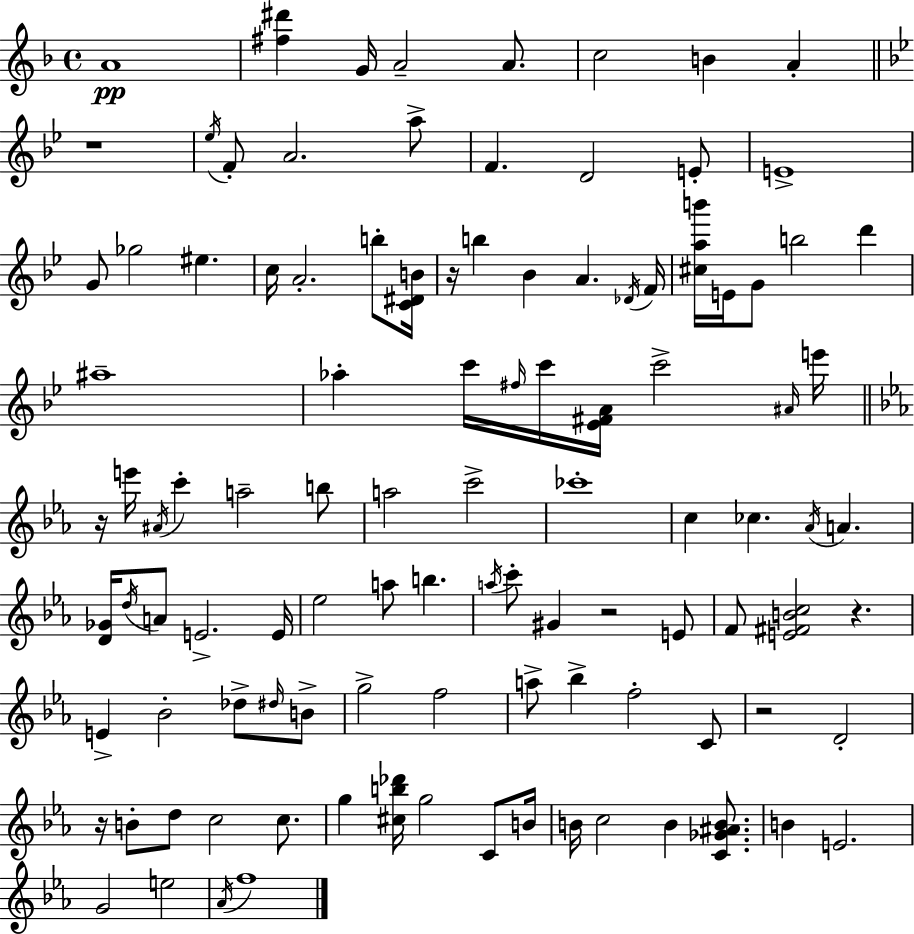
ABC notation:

X:1
T:
M:C
L:1/8
K:Dm
!pp!A8 | [^f^d']2 G/2 !tenuto!A4 A3/2 | c4 =B2 .A2 ||
K:Gm
z8 | {/e/2} .F A6 !accent!a | F3 D4 .=E | !accent!=E8 |
G _g4 ^e3 | c/2 .A6 .=b [C^D=B]/2 | z/2 =b2 _B2 A3 {/_D/2} F/2 | [^ca=b']/2 =E/2 G =b4 d'2 |
!tenuto!^a8 | ._a2 c'/2 {^f/2} c'/2 [E^F=A]/2 !accent!c'4 {^A/2} =e'/2 ||
K:Eb
z/2 =e'/2 {/^A/2} .c'2 !tenuto!=a4 =b | =a4 !accent!c'4 | ._c'8 | c2 _c3 {/A/2} =A3 |
[D_G]/2 {/d/2} =A !accent!=E6 =E/2 | e4 =a =b3 | {/=a/2} .c' ^G2 z4 =E | F [=E^F=Bc]4 z3 |
!accent!=E2 .B4 !accent!_d {^d/2} !accent!=B | !accent!g4 f4 | !accent!=a !accent!b2 .f4 C | z4 .D4 |
z/2 .=B d c4 c3/2 | g2 [^c=b_d']/2 g4 =C =B/2 | =B/2 c4 =B2 [C_G^A=B]3/2 | =B2 =E6 |
G4 =e4 | {/A/2} f8 |]